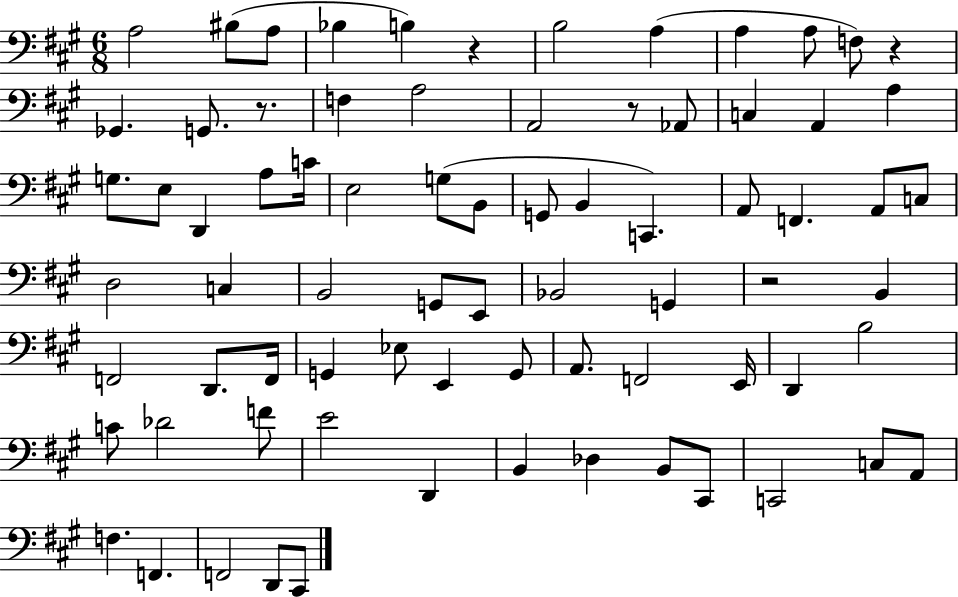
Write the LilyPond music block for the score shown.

{
  \clef bass
  \numericTimeSignature
  \time 6/8
  \key a \major
  a2 bis8( a8 | bes4 b4) r4 | b2 a4( | a4 a8 f8) r4 | \break ges,4. g,8. r8. | f4 a2 | a,2 r8 aes,8 | c4 a,4 a4 | \break g8. e8 d,4 a8 c'16 | e2 g8( b,8 | g,8 b,4 c,4.) | a,8 f,4. a,8 c8 | \break d2 c4 | b,2 g,8 e,8 | bes,2 g,4 | r2 b,4 | \break f,2 d,8. f,16 | g,4 ees8 e,4 g,8 | a,8. f,2 e,16 | d,4 b2 | \break c'8 des'2 f'8 | e'2 d,4 | b,4 des4 b,8 cis,8 | c,2 c8 a,8 | \break f4. f,4. | f,2 d,8 cis,8 | \bar "|."
}